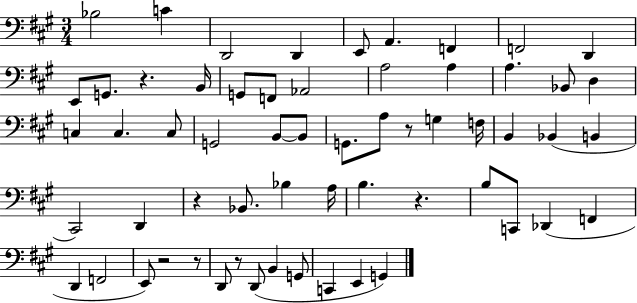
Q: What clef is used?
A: bass